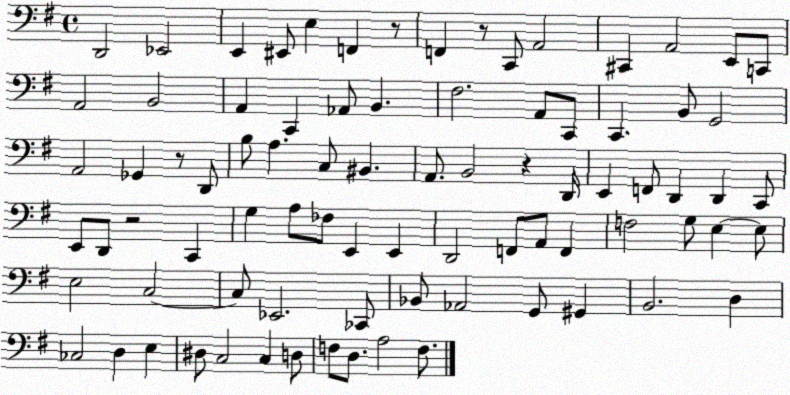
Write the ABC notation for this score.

X:1
T:
M:C
L:1/8
K:G clef=bass
D,,4 _E,,4 | E,,2 ^E,, =E,2 =F,,2 z | =F,,2 z C,, A,,4 | ^C,,2 A,,4 E,, =C,, |
A,,4 B,,4 | A,,2 C,,2 _A,, B,,3 | F,6 A,, C,, | C,,3 B,, G,,4 |
A,,4 _G,,2 z D,, | B, A,3 C, ^B,,3 | A,,3/2 B,,4 z2 D,,/2 | E,,2 =F,, D,,2 D,,2 C,, |
E,, D,, z4 C,,2 | G,2 A, _F, E,,2 E,,2 | D,,4 =F,, A,, =F,,2 | =F,4 G, E,2- E, |
E,4 C,4- | C, _E,,6 _C,, | _B,, _A,,4 G,, ^G,,2 | B,,6 D,2 |
_C,4 D,2 E,2 | ^D, C,4 C,2 =D, | =F, D,3/2 A,4 =F,3/2 |]